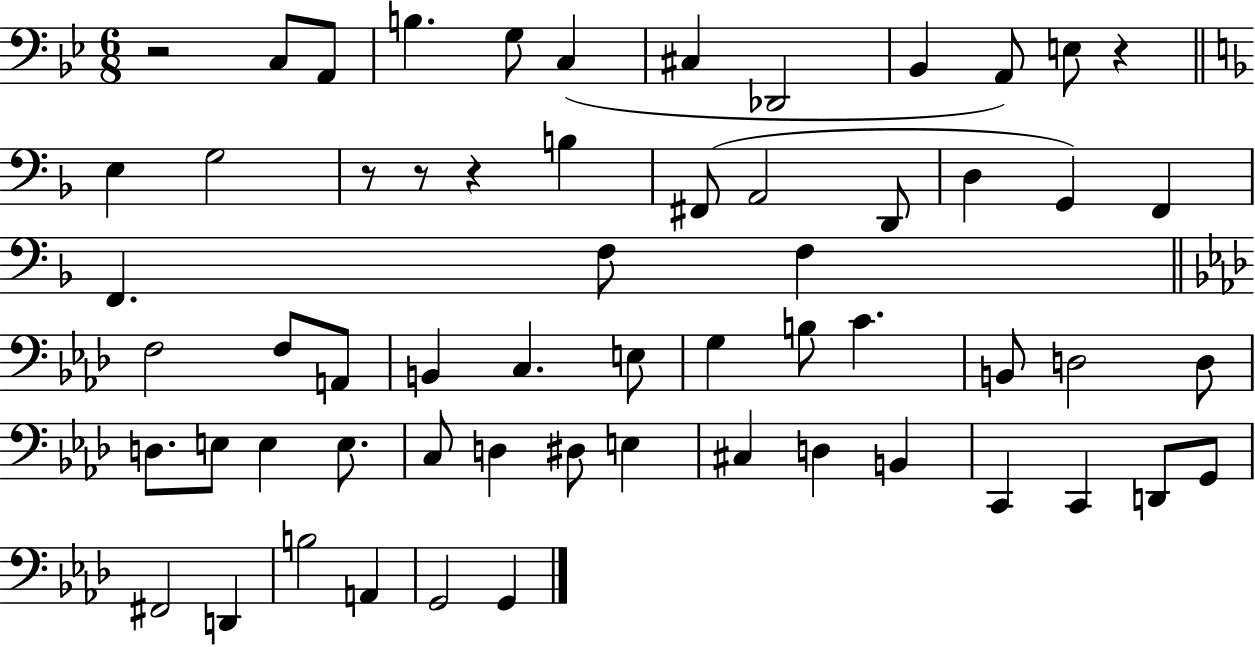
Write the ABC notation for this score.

X:1
T:
M:6/8
L:1/8
K:Bb clef=bass
z4 C, A,, | =B,3 G, (C,2 | ^C,2 _D,,4 | B,,2 A,,) =E, z2 ||
K:Dm clef=bass
E,2 G,4 | z z z2 =B,2 | (^F,, A,,4 D,, | D,2 G,,2) F,,2 |
F,,3 F, F,2 ||
K:Fm clef=bass
F,4 F, =A,, | =B,,2 C,3 =E, | G,2 =B, C3 | =B,, =D,4 =D, |
=D,3/2 =E, =E,2 =E,3/2 | C, =D,2 ^D, =E,2 | ^C,2 =D,2 =B,,2 | C,,2 C,,2 =D,, G,, |
^F,,4 =D,,2 | =B,4 =A,,2 | G,,4 G,,2 |]